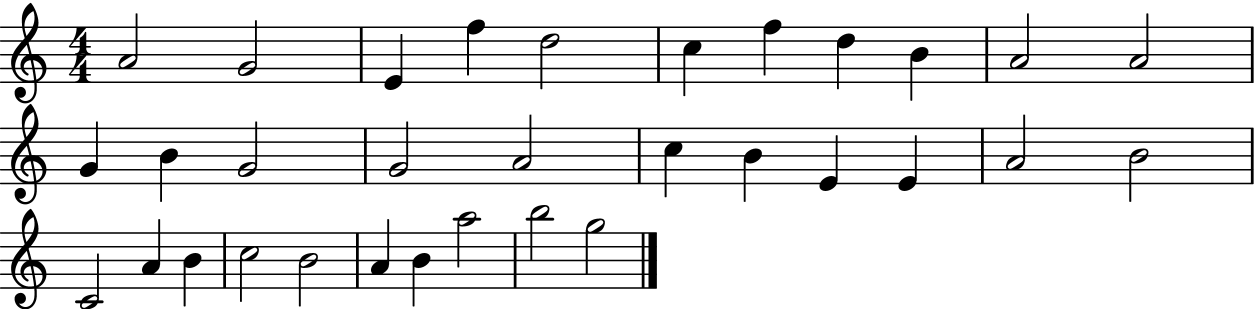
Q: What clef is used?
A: treble